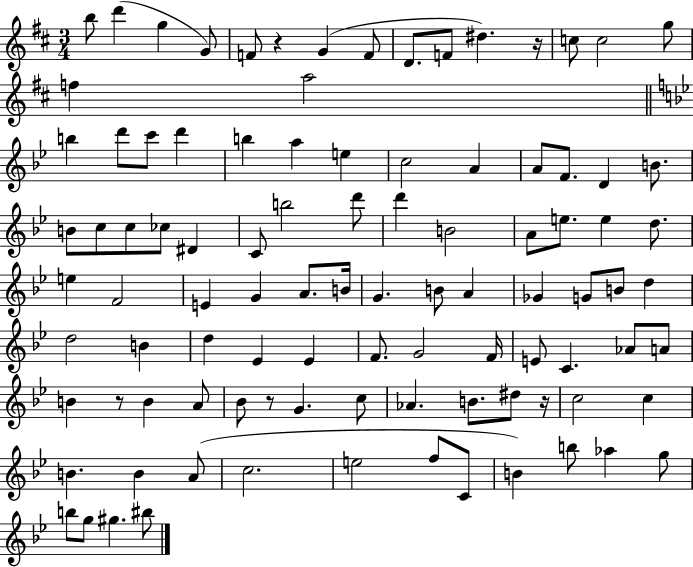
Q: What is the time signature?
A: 3/4